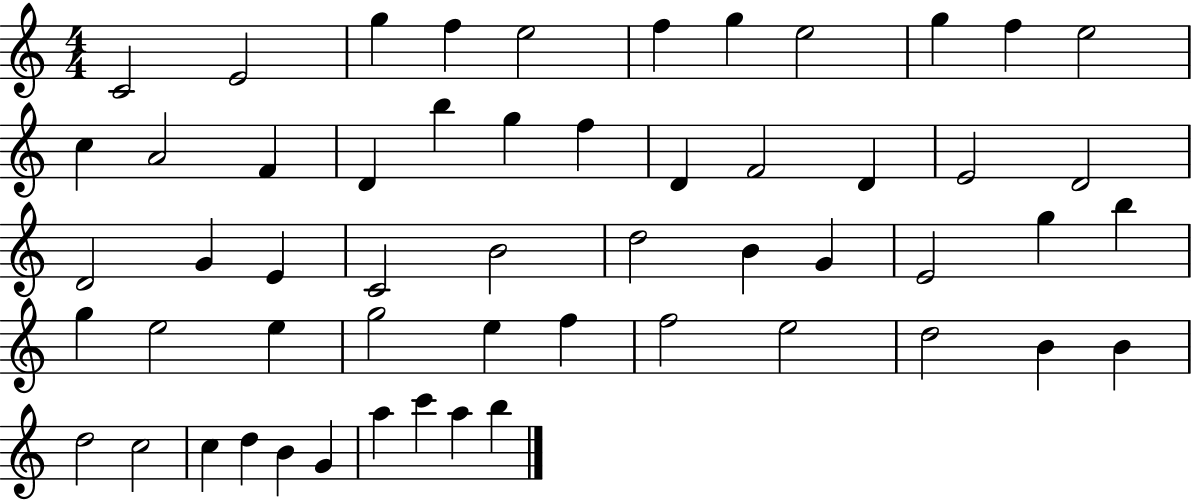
X:1
T:
M:4/4
L:1/8
K:C
C4 E4 | g2 f2 e4 | f2 g2 e4 | g2 f2 e4 |
c2 A4 F2 | D2 b2 g2 f2 | D2 F4 D2 | E4 D4 |
D4 G2 E2 | C4 B4 | d4 B2 G2 | E4 g2 b2 |
g2 e4 e2 | g4 e2 f2 | f4 e4 | d4 B2 B2 |
d4 c4 | c2 d2 B2 G2 | a2 c'2 a2 b2 |]